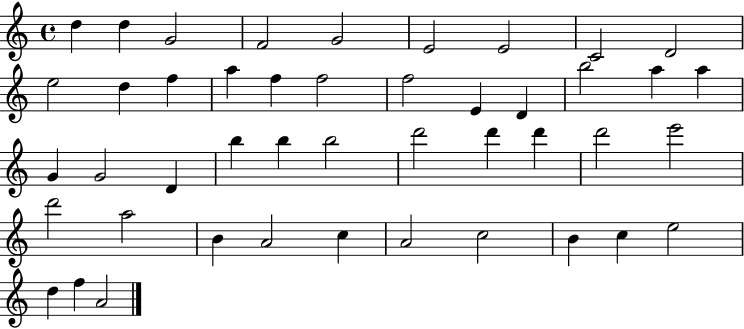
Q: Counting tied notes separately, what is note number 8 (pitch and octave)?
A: C4